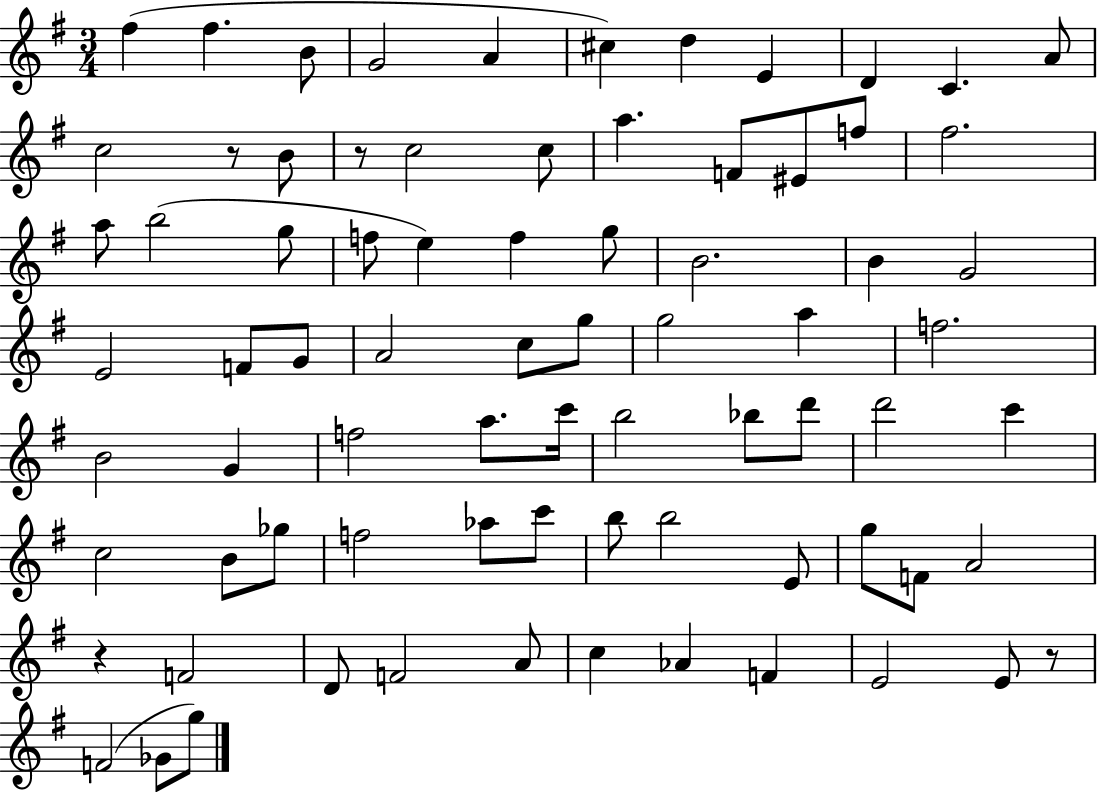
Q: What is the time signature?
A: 3/4